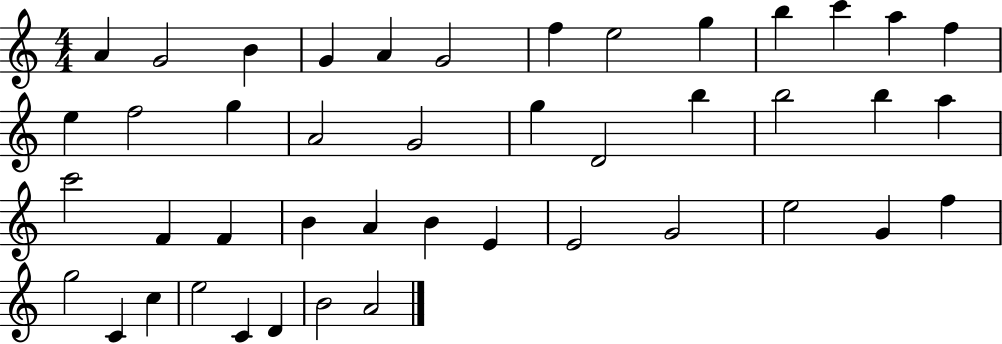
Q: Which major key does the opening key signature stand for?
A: C major